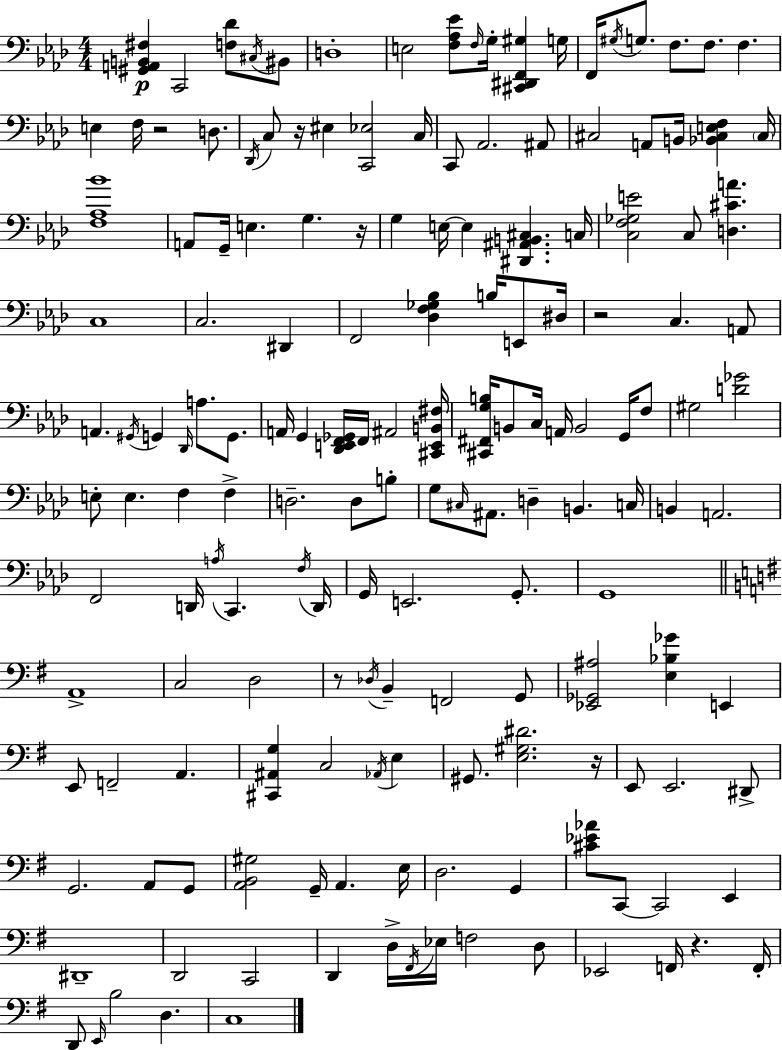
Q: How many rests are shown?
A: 7